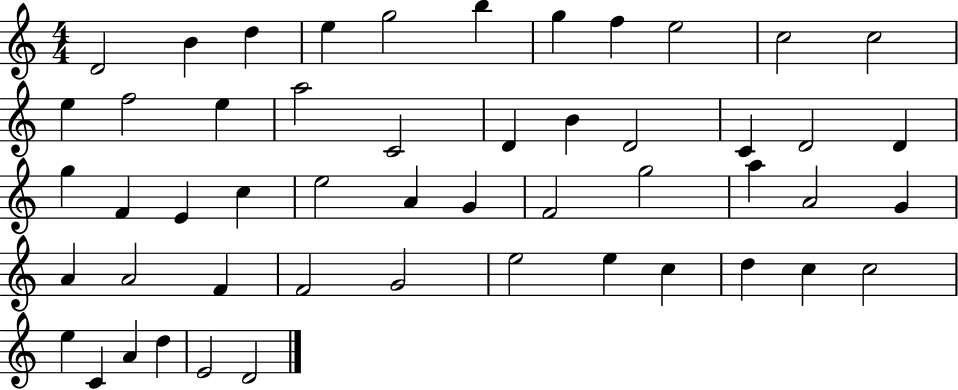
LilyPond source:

{
  \clef treble
  \numericTimeSignature
  \time 4/4
  \key c \major
  d'2 b'4 d''4 | e''4 g''2 b''4 | g''4 f''4 e''2 | c''2 c''2 | \break e''4 f''2 e''4 | a''2 c'2 | d'4 b'4 d'2 | c'4 d'2 d'4 | \break g''4 f'4 e'4 c''4 | e''2 a'4 g'4 | f'2 g''2 | a''4 a'2 g'4 | \break a'4 a'2 f'4 | f'2 g'2 | e''2 e''4 c''4 | d''4 c''4 c''2 | \break e''4 c'4 a'4 d''4 | e'2 d'2 | \bar "|."
}